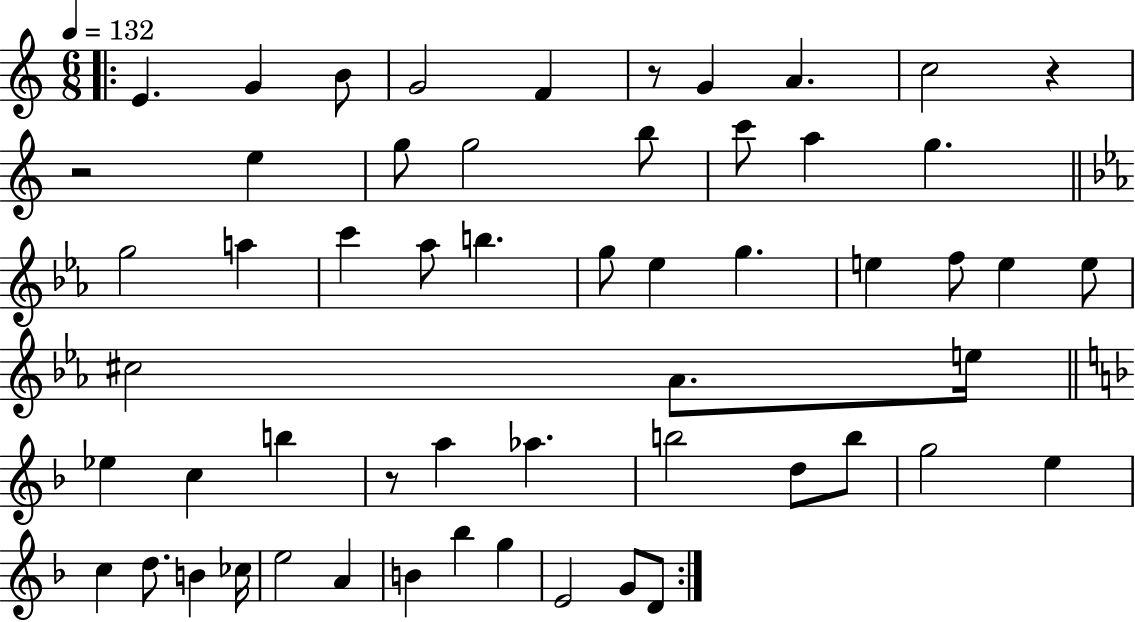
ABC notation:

X:1
T:
M:6/8
L:1/8
Q:1/4=132
K:C
|: E3 G2 B | G4 F2 | z G2 A3 | c4 z2 |
z4 e2 | g g4 b | c' a2 g3 ||
K:Eb
g4 =a2 | c'2 a =b3 | g e2 g3 | =e2 f =e2 =e |
^c4 A3/2 =e/2 ||
K:F
_e2 c2 =b2 | z a2 _a3 | =b4 d =b | g4 e2 |
c2 d3/2 =B2 _c/2 | e4 A2 | =B2 _b2 g2 | E4 G D :|